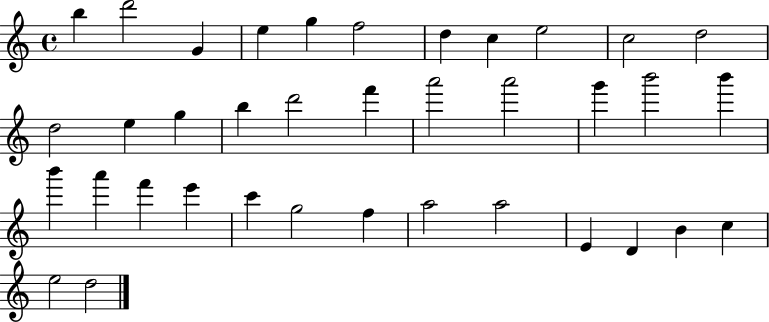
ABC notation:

X:1
T:
M:C
L:1/8
K:C
b2 d'4 G2 | e2 g2 f4 | d2 c2 e4 | c4 d4 |
d4 e2 g2 | b2 d'4 f'2 | a'4 a'4 | g'2 b'4 b'2 |
b'2 a'2 f'2 e'2 | c'2 g4 f2 | a4 a4 | E2 D2 B2 c2 |
e4 d4 |]